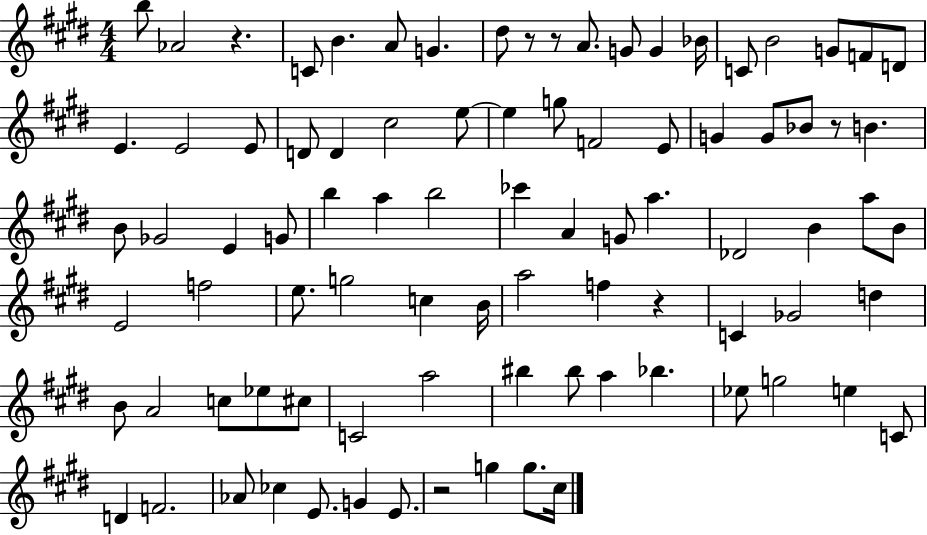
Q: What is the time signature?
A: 4/4